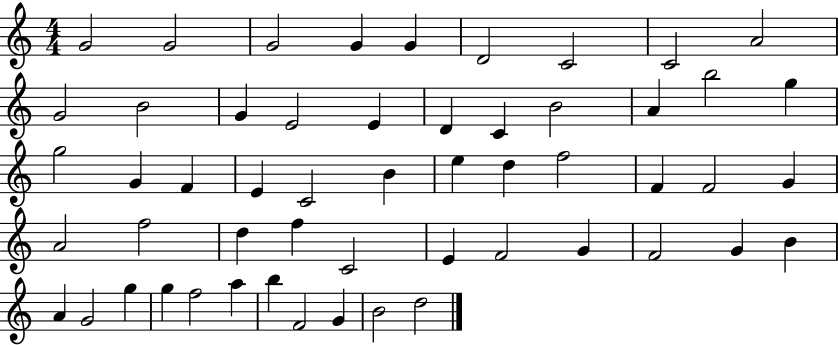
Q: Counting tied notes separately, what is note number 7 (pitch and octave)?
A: C4